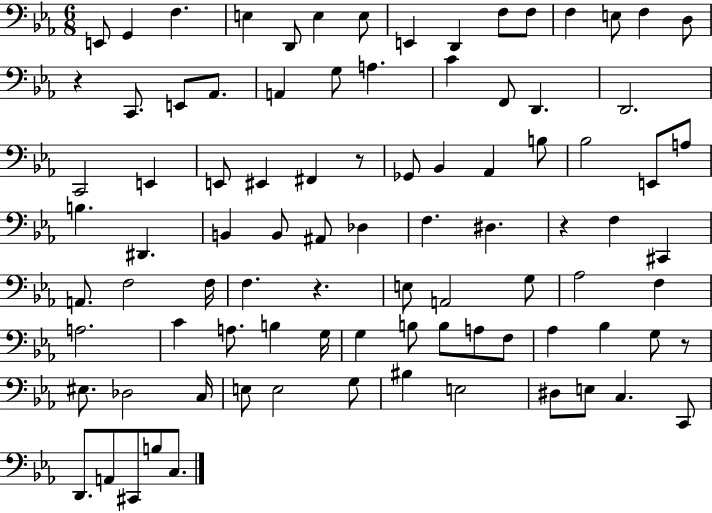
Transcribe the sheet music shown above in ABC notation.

X:1
T:
M:6/8
L:1/8
K:Eb clef=bass
=E,, G,,2 F,3 | =E,2 D,, =E,2 =E, | =E,,2 D,,2 F, F, | F,2 =E, F,2 D, |
z2 C,,3/2 =E,, A,,3/2 | =A,,2 G, =A,3 | C2 F,, D,,3 | D,,6 |
C,,4 =E,,2 | =E,, ^E,,2 ^F,,2 z | _G,, B,,2 A,,2 =B, | B,4 =E,, =A, |
=B,3 ^D,,3 | =B,,2 =B,, ^A,, _D,2 | F,3 ^D,3 | z2 F,2 ^C,,2 |
=A,,3/2 F,4 F,/2 | F,3 z3 | =E, =A,,4 G, | A,4 F,2 |
=A,6 | C2 =A,3/2 =B,2 G,/2 | G,2 =B, =B, =A, F, | A,2 B,2 G, z |
^E,3/2 _D,4 C,/2 | =E, =E,4 G, | ^B,2 =E,4 | ^D, =E, C,3 C,, |
D,,3/2 =A,, ^C,, =B, =C,3/2 |]